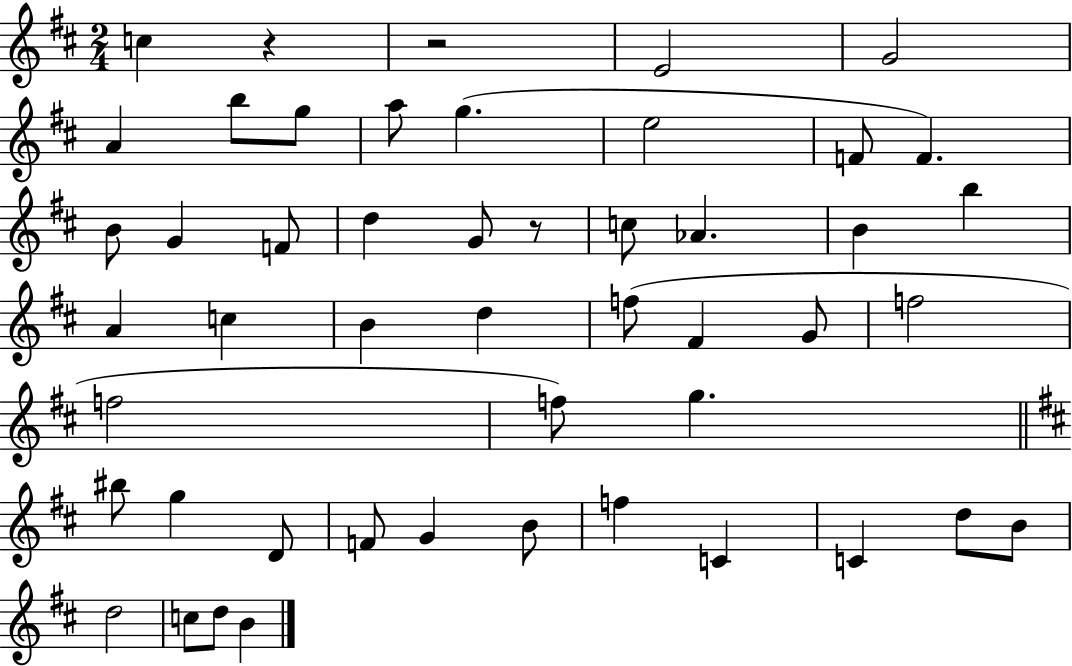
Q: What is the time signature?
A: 2/4